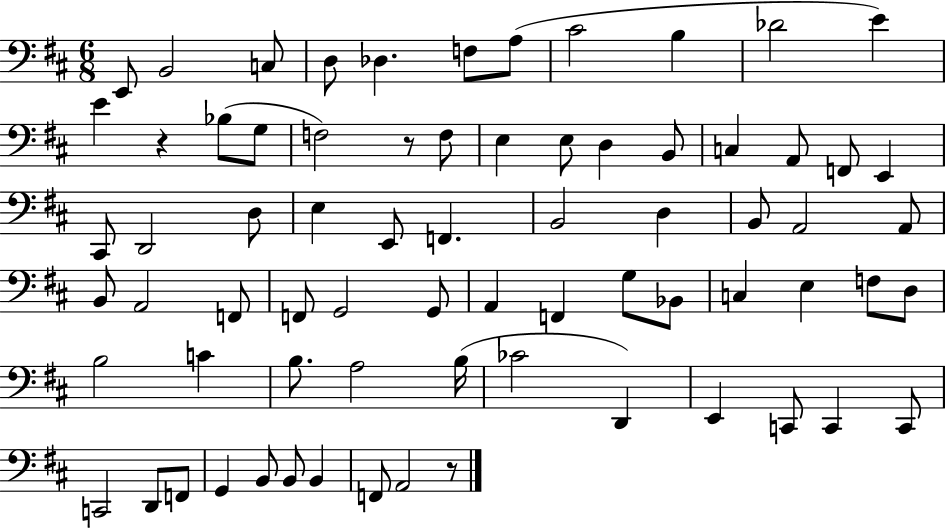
X:1
T:
M:6/8
L:1/8
K:D clef=bass
E,, B,,4 =C, | D, _D,3 =F, (A, | C4 B,2 | _D4 E2) |
E2 z2 (_B, G, | =F,4) z =F, | E,2 E, D,2 B,, | =C,2 A,, =F,, E,,2 |
C,, D,,4 D, | E,2 E,, =F,,3 | B,,4 D,2 | B,, A,,4 A,, |
B,, A,,4 =F,, | =F,, G,,4 G,, | A,,2 =F,,2 G, _B,, | =C,2 E,2 =F, D, |
B,4 =C2 | B,3/2 A,4 (B,/2 | _C4 D,,2) | E,,2 =C,, =C,,2 =C,, |
=C,,4 D,, =F,, | G,,2 B,, B,, B,,2 | =F,, A,,4 z |]